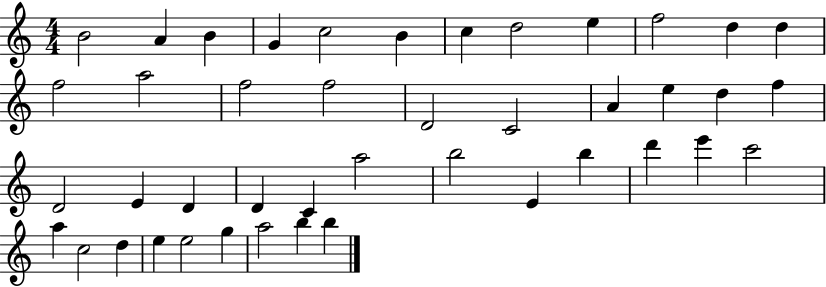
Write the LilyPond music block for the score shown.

{
  \clef treble
  \numericTimeSignature
  \time 4/4
  \key c \major
  b'2 a'4 b'4 | g'4 c''2 b'4 | c''4 d''2 e''4 | f''2 d''4 d''4 | \break f''2 a''2 | f''2 f''2 | d'2 c'2 | a'4 e''4 d''4 f''4 | \break d'2 e'4 d'4 | d'4 c'4 a''2 | b''2 e'4 b''4 | d'''4 e'''4 c'''2 | \break a''4 c''2 d''4 | e''4 e''2 g''4 | a''2 b''4 b''4 | \bar "|."
}